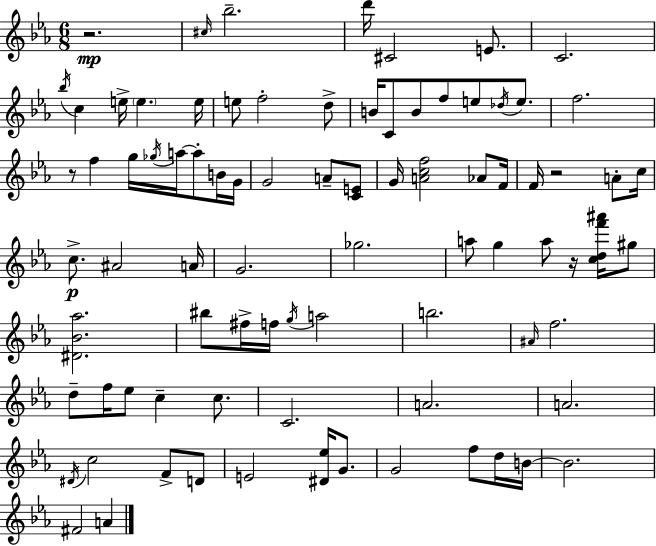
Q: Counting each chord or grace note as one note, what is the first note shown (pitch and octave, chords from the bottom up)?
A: C#5